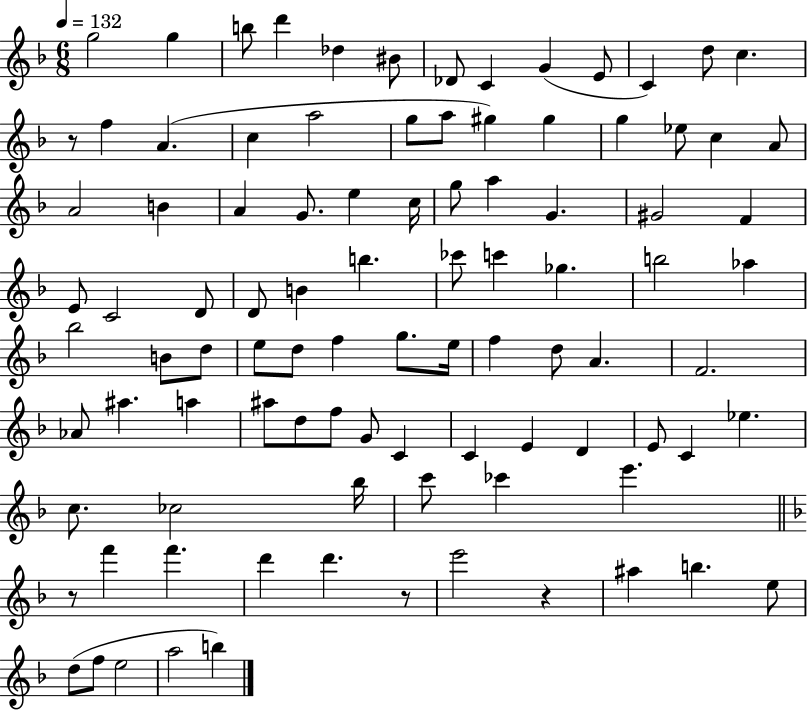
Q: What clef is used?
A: treble